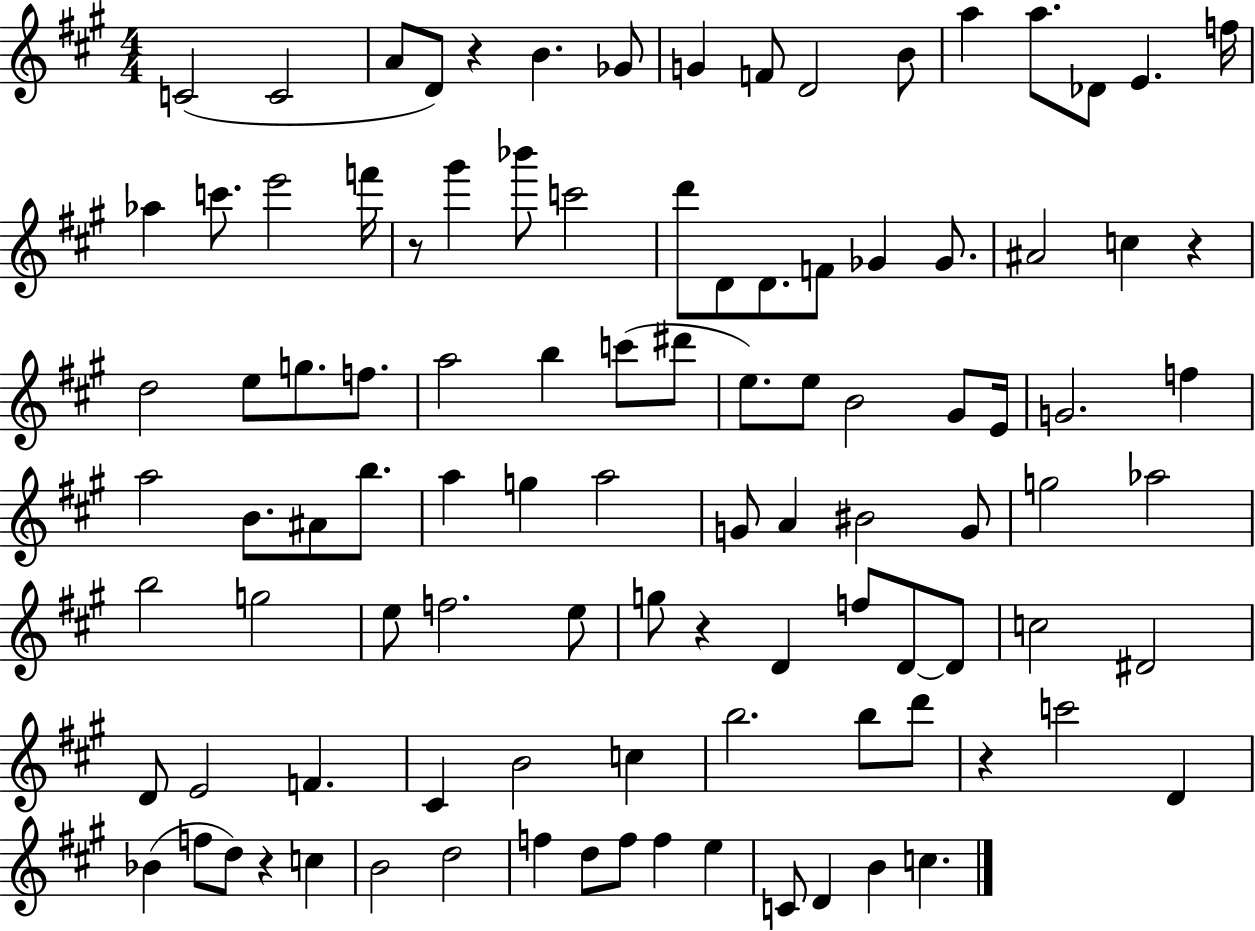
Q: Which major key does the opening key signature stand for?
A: A major